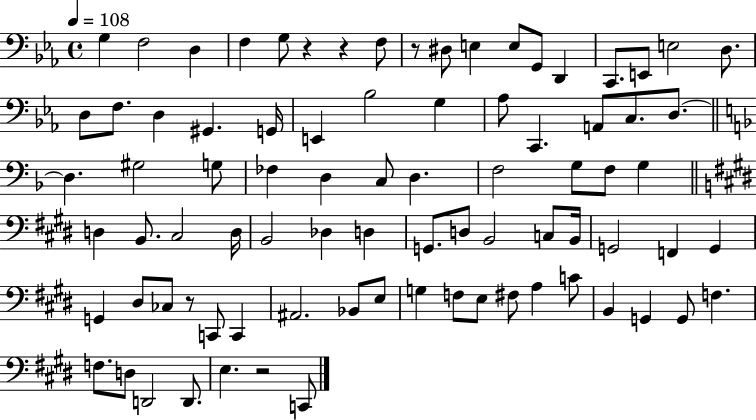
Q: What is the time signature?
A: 4/4